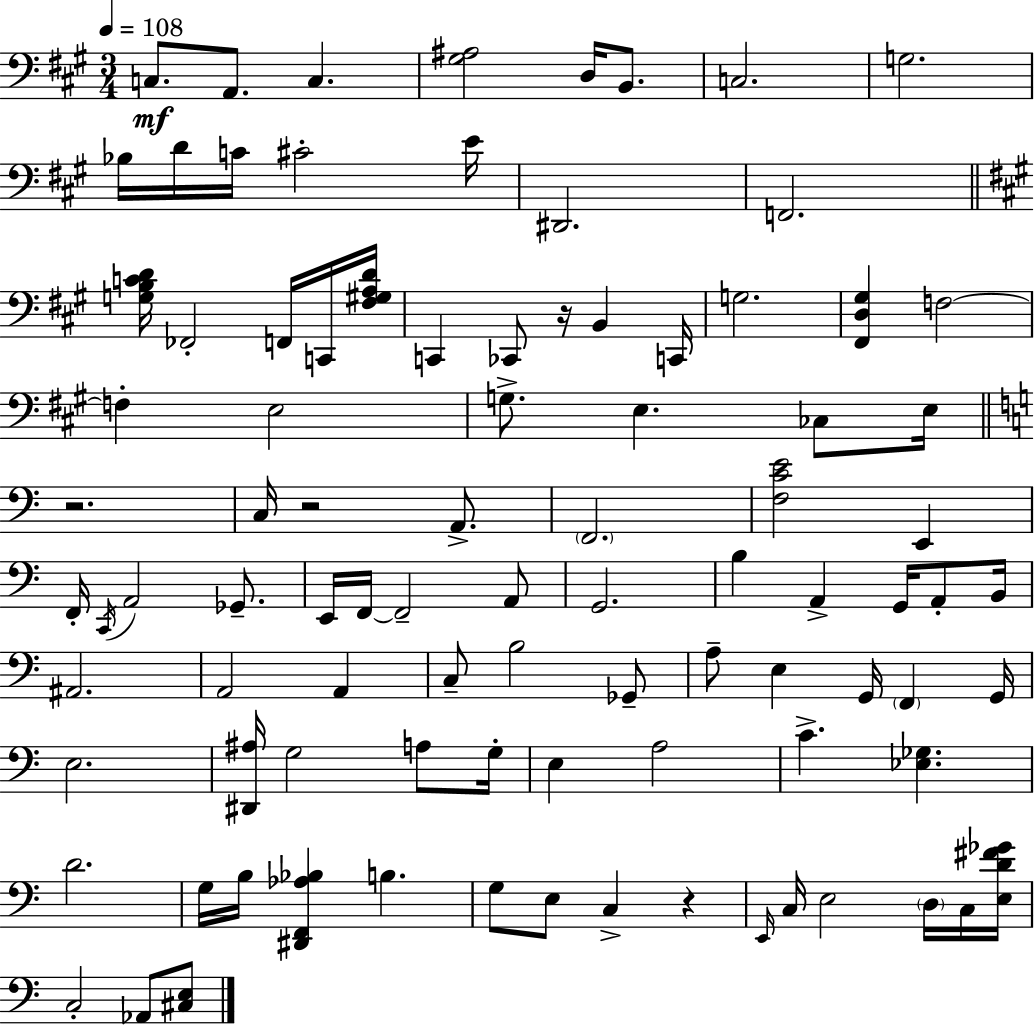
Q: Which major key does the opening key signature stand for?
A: A major